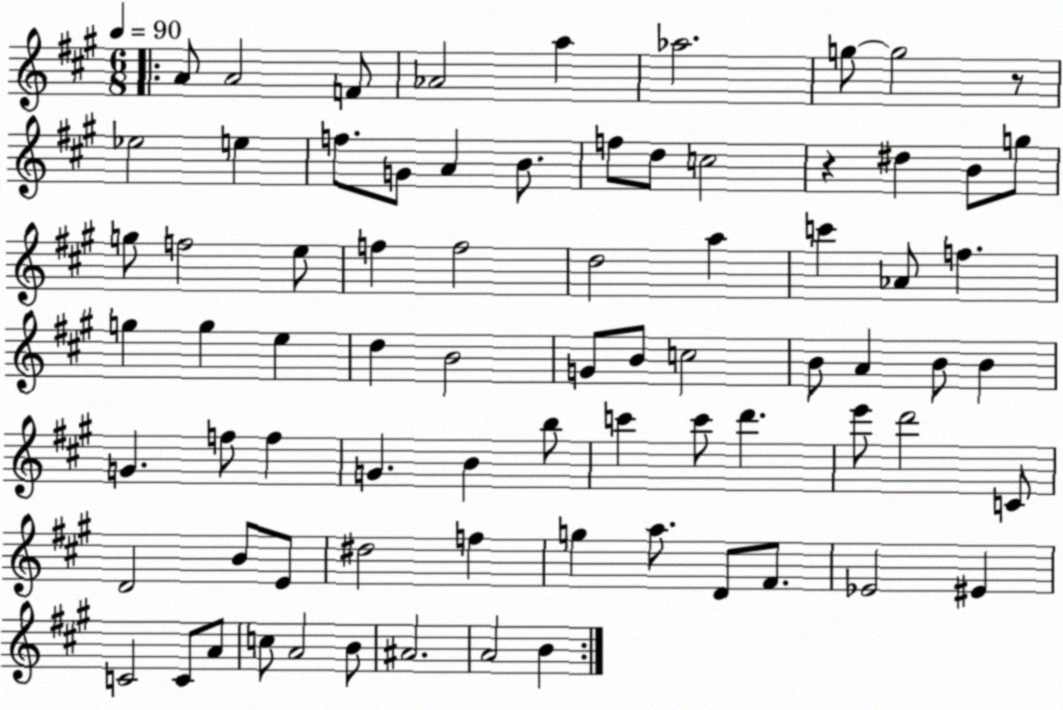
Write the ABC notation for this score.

X:1
T:
M:6/8
L:1/8
Q:1/4=90
K:A
|: A A4 =F | _A4 =a2 | _a6 | =g- =g4 z |
_e4 =e2 | =f3/2 =G A2 B3/2 | =f d =c4 | z2 ^d2 B =g |
=g =f4 e | =f2 =f4 | d4 a2 | =c'2 _A =f3 |
=g2 =g2 e2 | d2 B4 | =G B =c4 | B A2 B B2 |
=G3 =f =f2 | =G3 B2 b | =c'2 =c' d'3 | e' d'4 =C |
D4 B E | ^d4 =f2 | =g2 a3/2 D F3/2 | _E4 ^E2 |
=C4 =C A | =c A4 B | ^A6 | A4 B2 :|